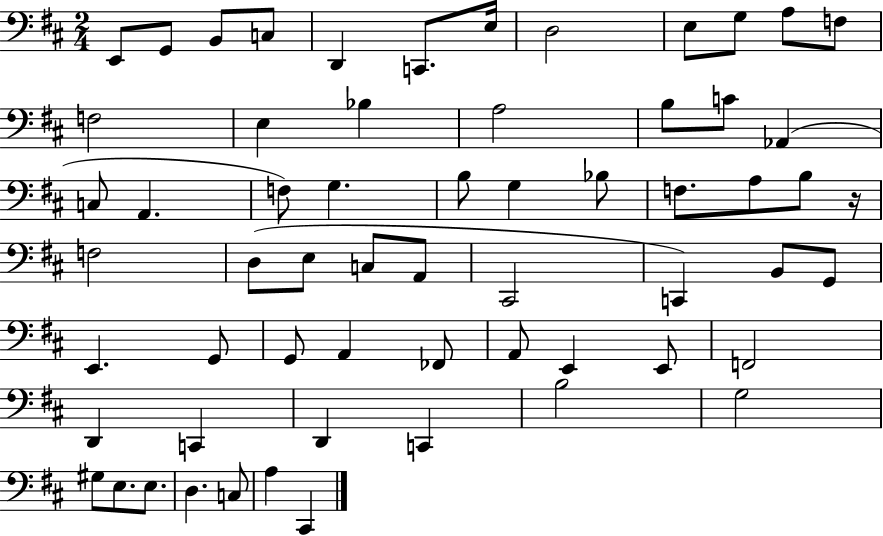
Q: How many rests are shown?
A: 1